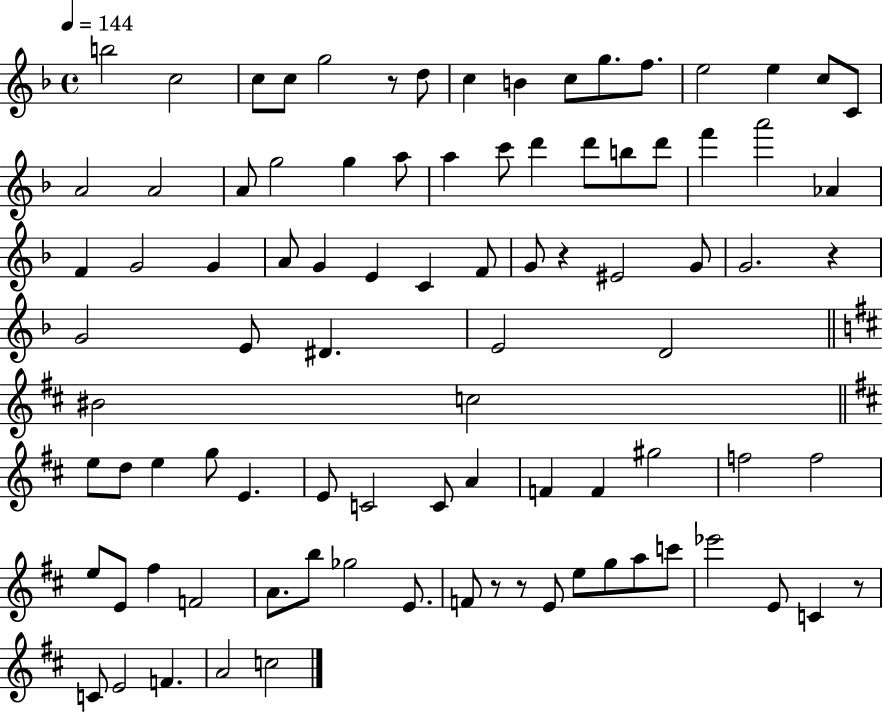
B5/h C5/h C5/e C5/e G5/h R/e D5/e C5/q B4/q C5/e G5/e. F5/e. E5/h E5/q C5/e C4/e A4/h A4/h A4/e G5/h G5/q A5/e A5/q C6/e D6/q D6/e B5/e D6/e F6/q A6/h Ab4/q F4/q G4/h G4/q A4/e G4/q E4/q C4/q F4/e G4/e R/q E#4/h G4/e G4/h. R/q G4/h E4/e D#4/q. E4/h D4/h B#4/h C5/h E5/e D5/e E5/q G5/e E4/q. E4/e C4/h C4/e A4/q F4/q F4/q G#5/h F5/h F5/h E5/e E4/e F#5/q F4/h A4/e. B5/e Gb5/h E4/e. F4/e R/e R/e E4/e E5/e G5/e A5/e C6/e Eb6/h E4/e C4/q R/e C4/e E4/h F4/q. A4/h C5/h